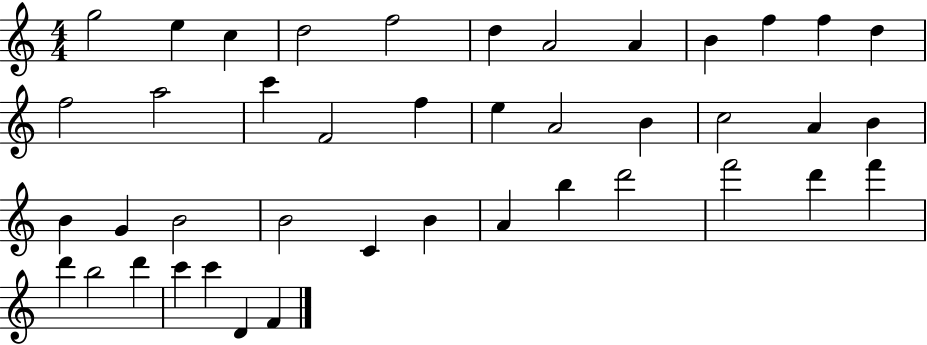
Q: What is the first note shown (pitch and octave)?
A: G5